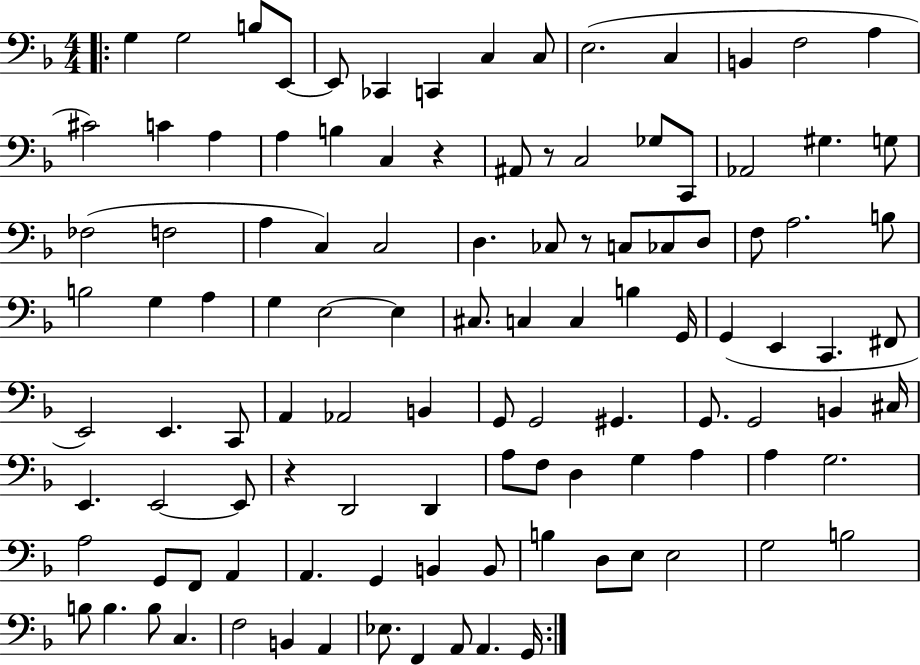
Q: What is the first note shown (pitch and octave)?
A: G3